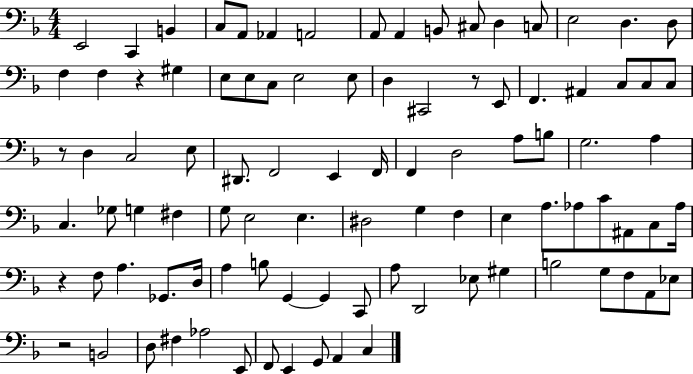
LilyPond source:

{
  \clef bass
  \numericTimeSignature
  \time 4/4
  \key f \major
  e,2 c,4 b,4 | c8 a,8 aes,4 a,2 | a,8 a,4 b,8 cis8 d4 c8 | e2 d4. d8 | \break f4 f4 r4 gis4 | e8 e8 c8 e2 e8 | d4 cis,2 r8 e,8 | f,4. ais,4 c8 c8 c8 | \break r8 d4 c2 e8 | dis,8. f,2 e,4 f,16 | f,4 d2 a8 b8 | g2. a4 | \break c4. ges8 g4 fis4 | g8 e2 e4. | dis2 g4 f4 | e4 a8. aes8 c'8 ais,8 c8 aes16 | \break r4 f8 a4. ges,8. d16 | a4 b8 g,4~ g,4 c,8 | a8 d,2 ees8 gis4 | b2 g8 f8 a,8 ees8 | \break r2 b,2 | d8 fis4 aes2 e,8 | f,8 e,4 g,8 a,4 c4 | \bar "|."
}